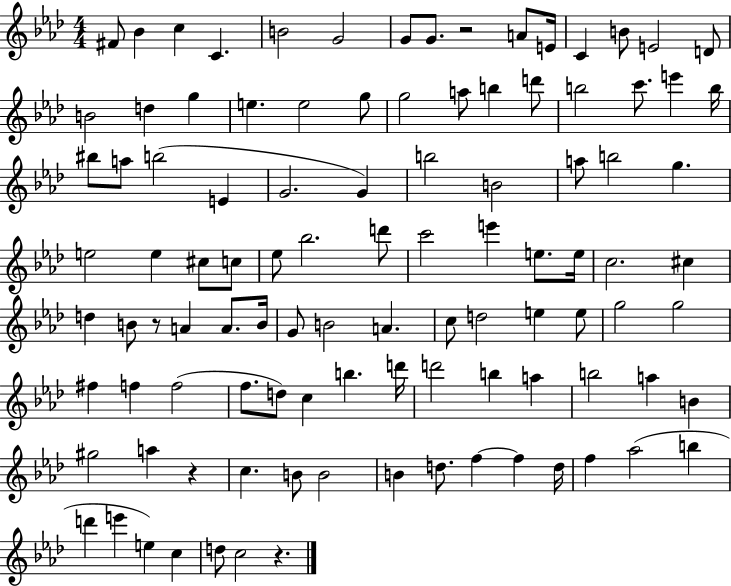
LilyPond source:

{
  \clef treble
  \numericTimeSignature
  \time 4/4
  \key aes \major
  fis'8 bes'4 c''4 c'4. | b'2 g'2 | g'8 g'8. r2 a'8 e'16 | c'4 b'8 e'2 d'8 | \break b'2 d''4 g''4 | e''4. e''2 g''8 | g''2 a''8 b''4 d'''8 | b''2 c'''8. e'''4 b''16 | \break bis''8 a''8 b''2( e'4 | g'2. g'4) | b''2 b'2 | a''8 b''2 g''4. | \break e''2 e''4 cis''8 c''8 | ees''8 bes''2. d'''8 | c'''2 e'''4 e''8. e''16 | c''2. cis''4 | \break d''4 b'8 r8 a'4 a'8. b'16 | g'8 b'2 a'4. | c''8 d''2 e''4 e''8 | g''2 g''2 | \break fis''4 f''4 f''2( | f''8. d''8) c''4 b''4. d'''16 | d'''2 b''4 a''4 | b''2 a''4 b'4 | \break gis''2 a''4 r4 | c''4. b'8 b'2 | b'4 d''8. f''4~ f''4 d''16 | f''4 aes''2( b''4 | \break d'''4 e'''4 e''4) c''4 | d''8 c''2 r4. | \bar "|."
}